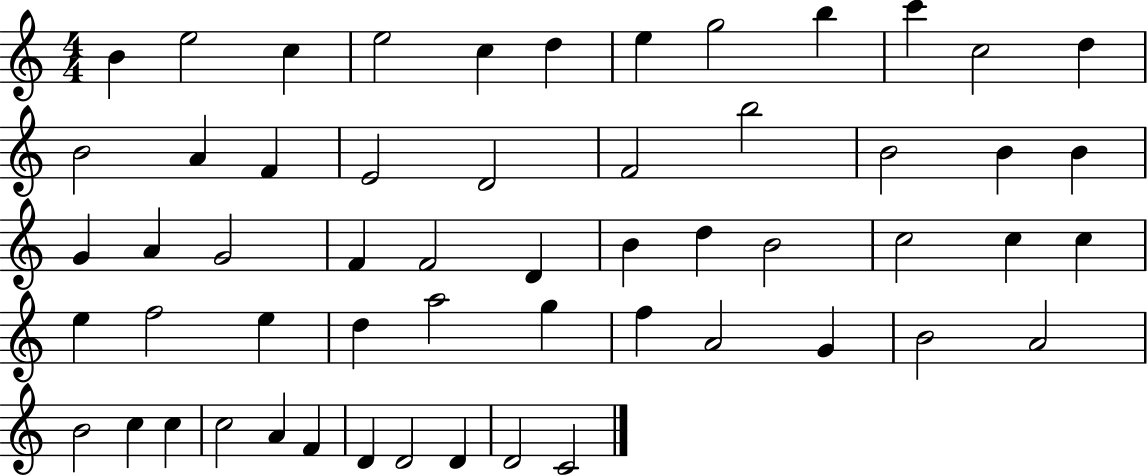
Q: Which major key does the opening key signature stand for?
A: C major